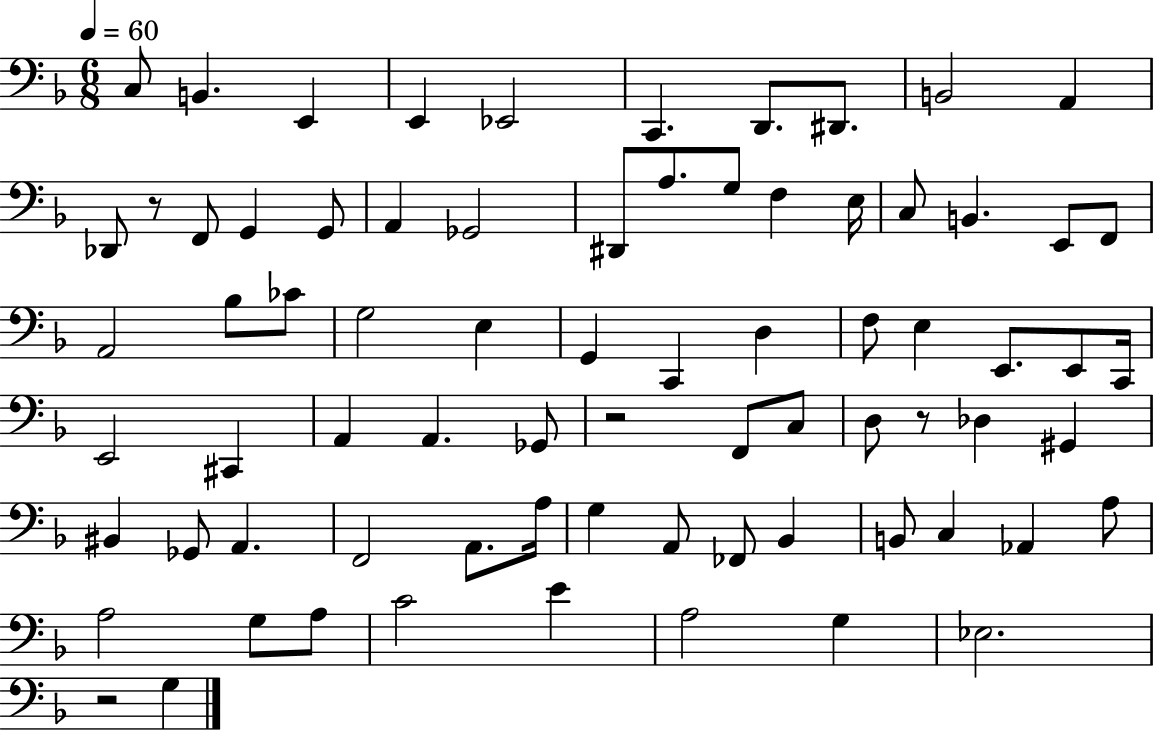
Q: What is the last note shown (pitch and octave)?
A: G3